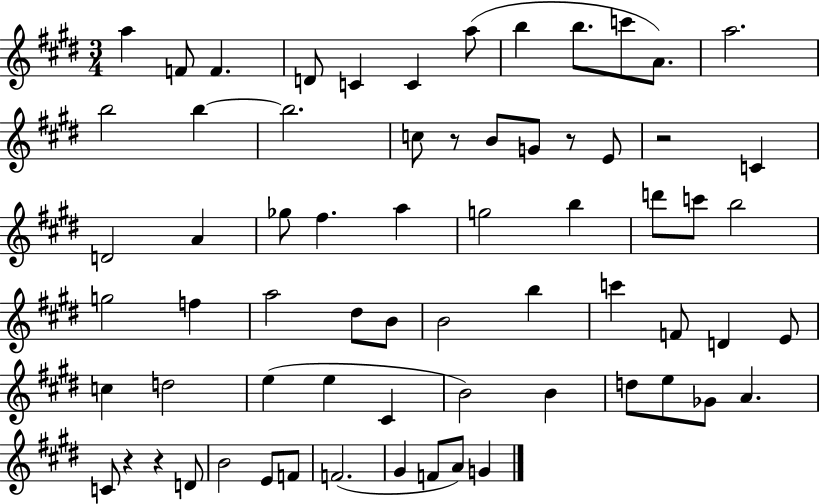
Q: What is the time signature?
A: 3/4